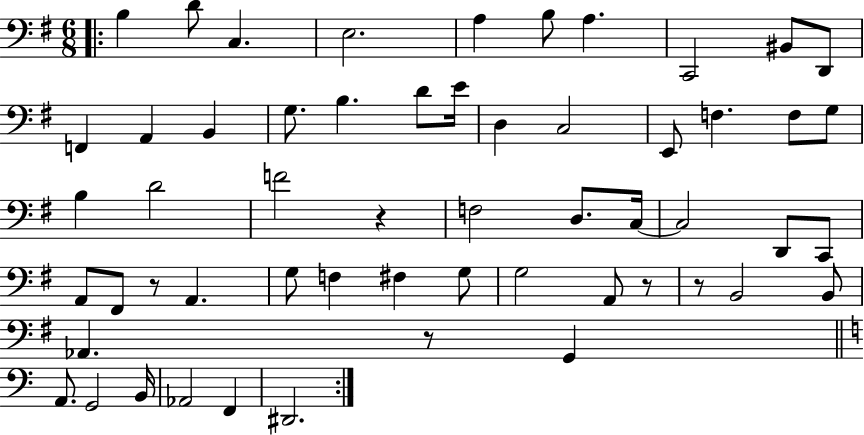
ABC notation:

X:1
T:
M:6/8
L:1/8
K:G clef=bass
|: B,2 D C,3 | E,6 | A,2 B, A,3 | C,,4 ^B,, D,, |
=F,,2 A,,2 B,,2 | G,3/2 B,3 D E/2 | D,2 C,4 | E,, =F,3 =F, G, |
B,2 D4 | =F4 z2 | =F,4 D,3/2 C,/2- | C,4 D,, C,, |
A,, F,, z A,,3 | G, =F,2 ^F,2 G, | G,4 A,, z | z B,,4 B,, |
_A,,3 z G,,2 ||
K:C clef=bass
A,,3/2 G,,4 B,,/2 | _A,,4 F,,2 | ^D,,6 :|